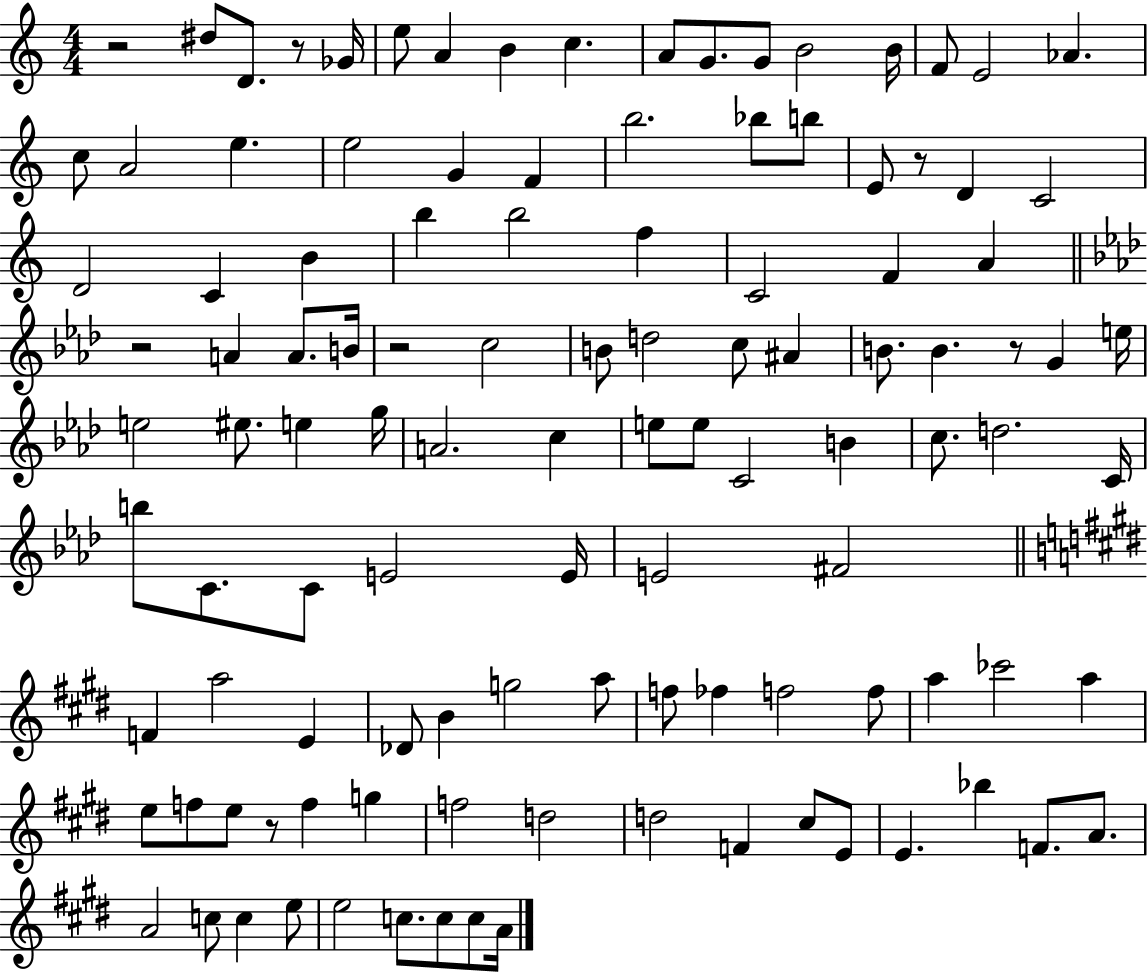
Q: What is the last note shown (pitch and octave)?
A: A4